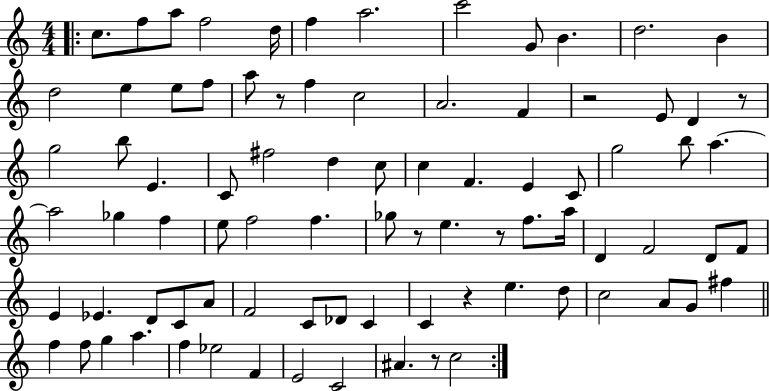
{
  \clef treble
  \numericTimeSignature
  \time 4/4
  \key c \major
  \repeat volta 2 { \bar ".|:" c''8. f''8 a''8 f''2 d''16 | f''4 a''2. | c'''2 g'8 b'4. | d''2. b'4 | \break d''2 e''4 e''8 f''8 | a''8 r8 f''4 c''2 | a'2. f'4 | r2 e'8 d'4 r8 | \break g''2 b''8 e'4. | c'8 fis''2 d''4 c''8 | c''4 f'4. e'4 c'8 | g''2 b''8 a''4.~ | \break a''2 ges''4 f''4 | e''8 f''2 f''4. | ges''8 r8 e''4. r8 f''8. a''16 | d'4 f'2 d'8 f'8 | \break e'4 ees'4. d'8 c'8 a'8 | f'2 c'8 des'8 c'4 | c'4 r4 e''4. d''8 | c''2 a'8 g'8 fis''4 | \break \bar "||" \break \key a \minor f''4 f''8 g''4 a''4. | f''4 ees''2 f'4 | e'2 c'2 | ais'4. r8 c''2 | \break }
}